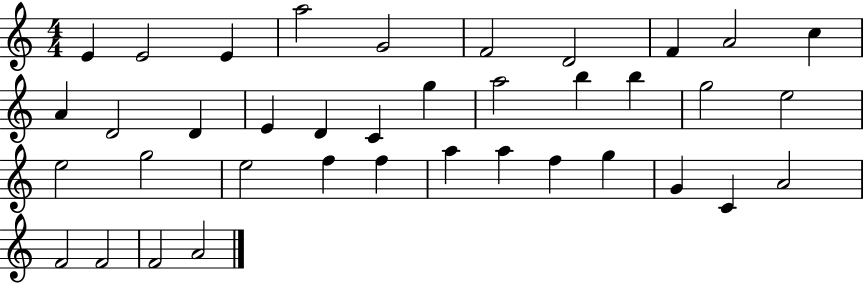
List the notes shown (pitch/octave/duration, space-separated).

E4/q E4/h E4/q A5/h G4/h F4/h D4/h F4/q A4/h C5/q A4/q D4/h D4/q E4/q D4/q C4/q G5/q A5/h B5/q B5/q G5/h E5/h E5/h G5/h E5/h F5/q F5/q A5/q A5/q F5/q G5/q G4/q C4/q A4/h F4/h F4/h F4/h A4/h